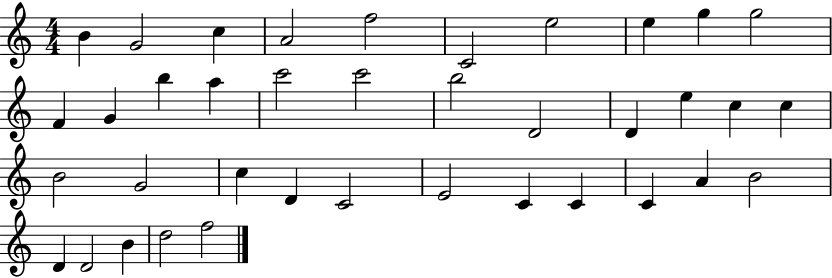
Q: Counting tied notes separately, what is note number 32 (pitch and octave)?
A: A4